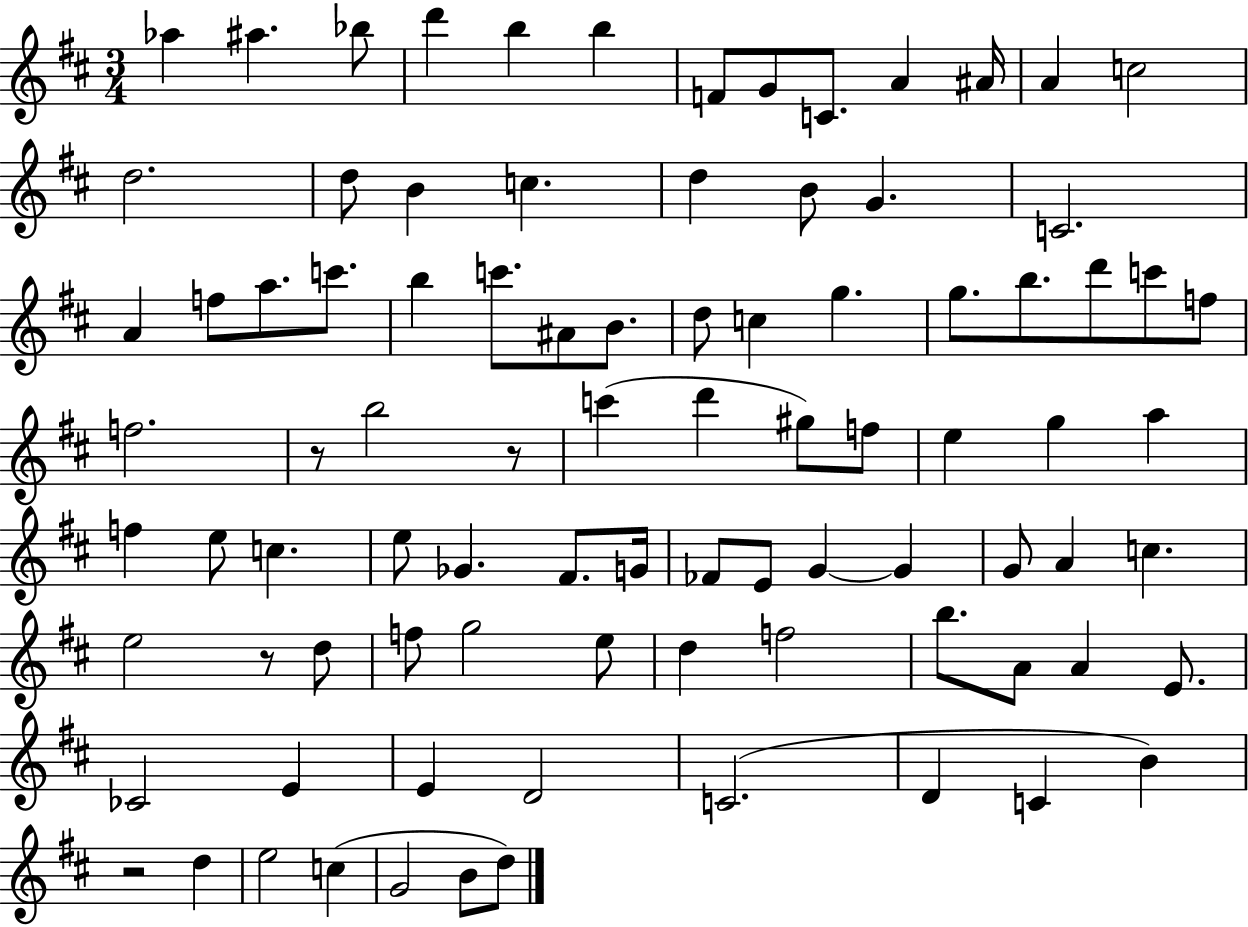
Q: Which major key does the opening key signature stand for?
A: D major